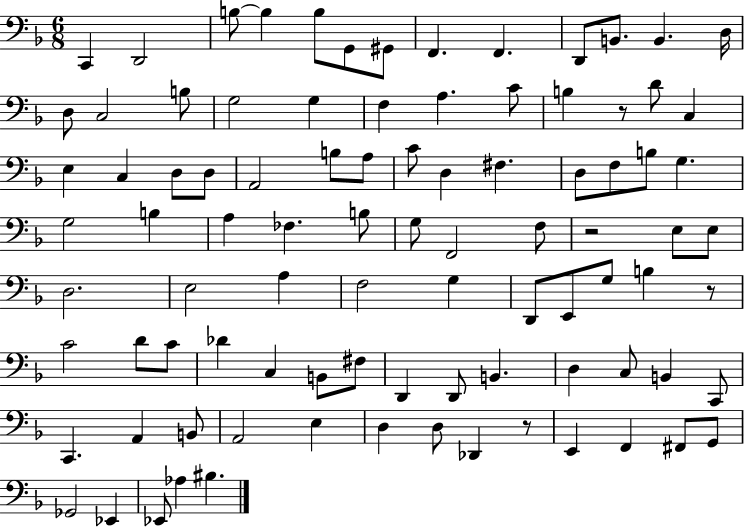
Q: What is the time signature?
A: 6/8